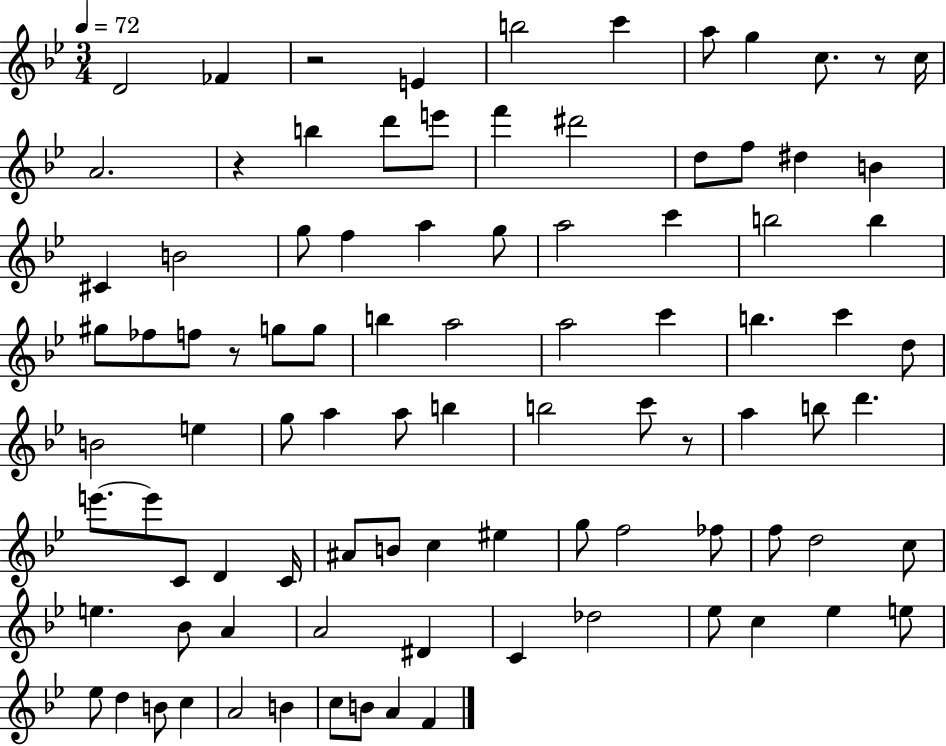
{
  \clef treble
  \numericTimeSignature
  \time 3/4
  \key bes \major
  \tempo 4 = 72
  d'2 fes'4 | r2 e'4 | b''2 c'''4 | a''8 g''4 c''8. r8 c''16 | \break a'2. | r4 b''4 d'''8 e'''8 | f'''4 dis'''2 | d''8 f''8 dis''4 b'4 | \break cis'4 b'2 | g''8 f''4 a''4 g''8 | a''2 c'''4 | b''2 b''4 | \break gis''8 fes''8 f''8 r8 g''8 g''8 | b''4 a''2 | a''2 c'''4 | b''4. c'''4 d''8 | \break b'2 e''4 | g''8 a''4 a''8 b''4 | b''2 c'''8 r8 | a''4 b''8 d'''4. | \break e'''8.~ e'''8 c'8 d'4 c'16 | ais'8 b'8 c''4 eis''4 | g''8 f''2 fes''8 | f''8 d''2 c''8 | \break e''4. bes'8 a'4 | a'2 dis'4 | c'4 des''2 | ees''8 c''4 ees''4 e''8 | \break ees''8 d''4 b'8 c''4 | a'2 b'4 | c''8 b'8 a'4 f'4 | \bar "|."
}